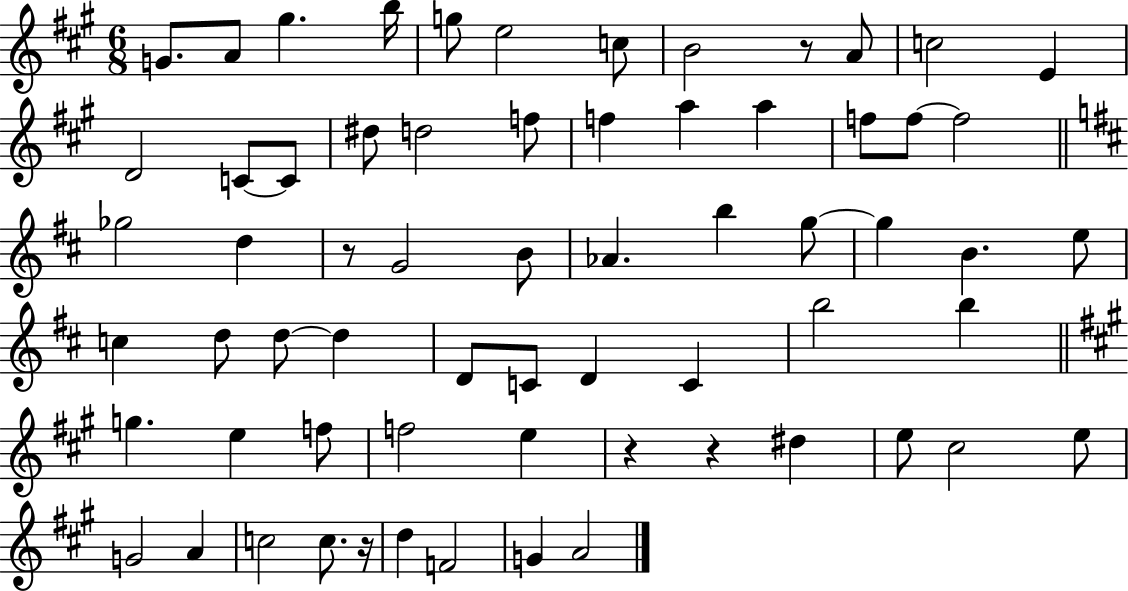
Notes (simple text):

G4/e. A4/e G#5/q. B5/s G5/e E5/h C5/e B4/h R/e A4/e C5/h E4/q D4/h C4/e C4/e D#5/e D5/h F5/e F5/q A5/q A5/q F5/e F5/e F5/h Gb5/h D5/q R/e G4/h B4/e Ab4/q. B5/q G5/e G5/q B4/q. E5/e C5/q D5/e D5/e D5/q D4/e C4/e D4/q C4/q B5/h B5/q G5/q. E5/q F5/e F5/h E5/q R/q R/q D#5/q E5/e C#5/h E5/e G4/h A4/q C5/h C5/e. R/s D5/q F4/h G4/q A4/h